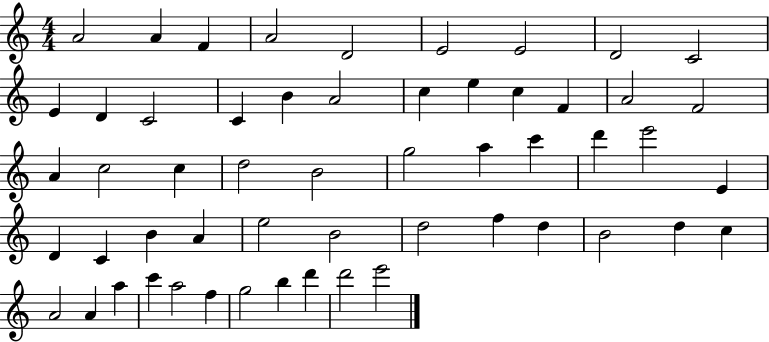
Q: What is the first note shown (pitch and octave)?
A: A4